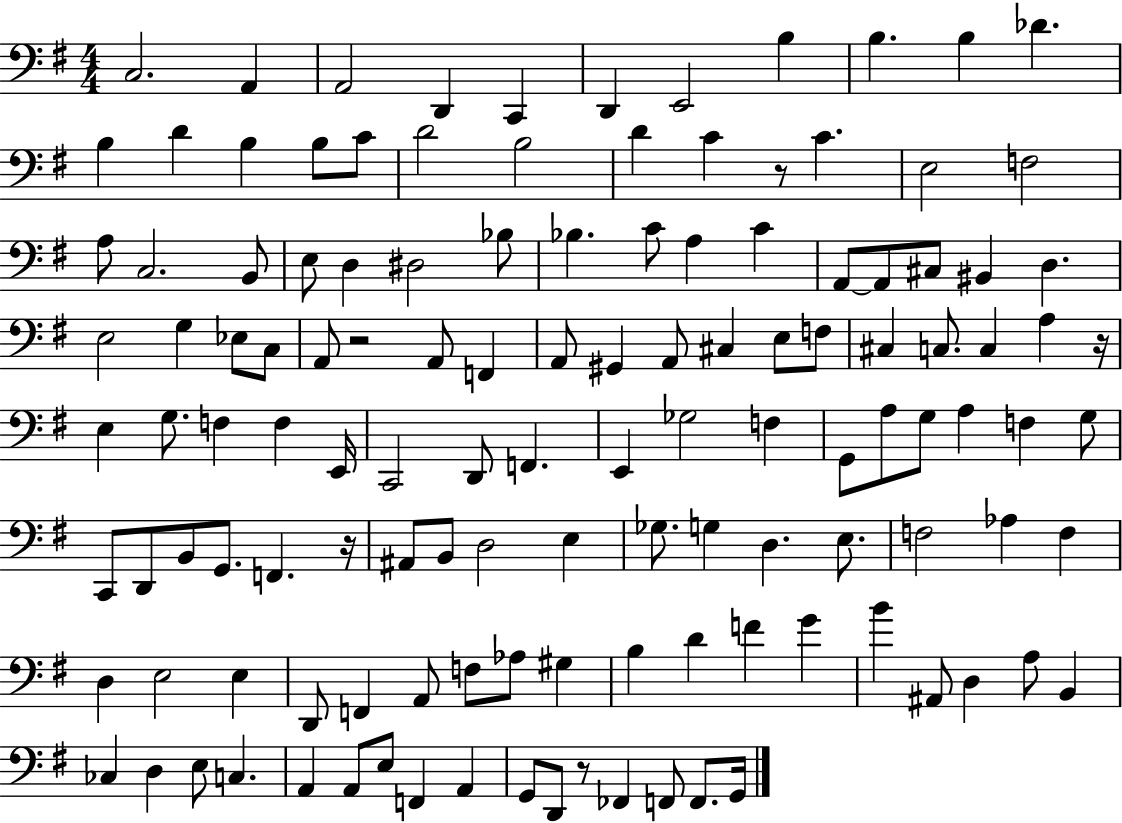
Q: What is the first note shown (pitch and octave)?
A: C3